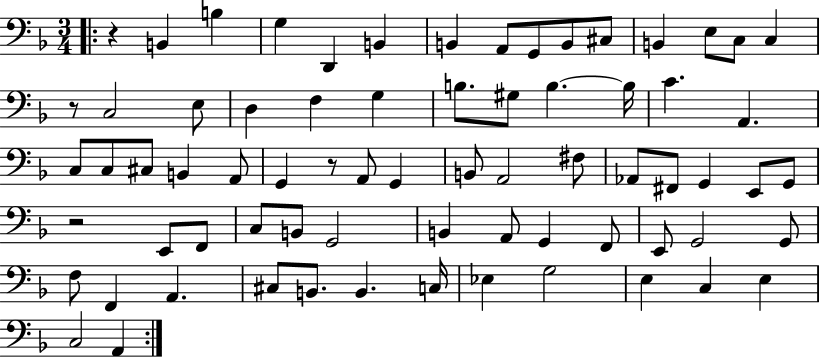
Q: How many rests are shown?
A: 4